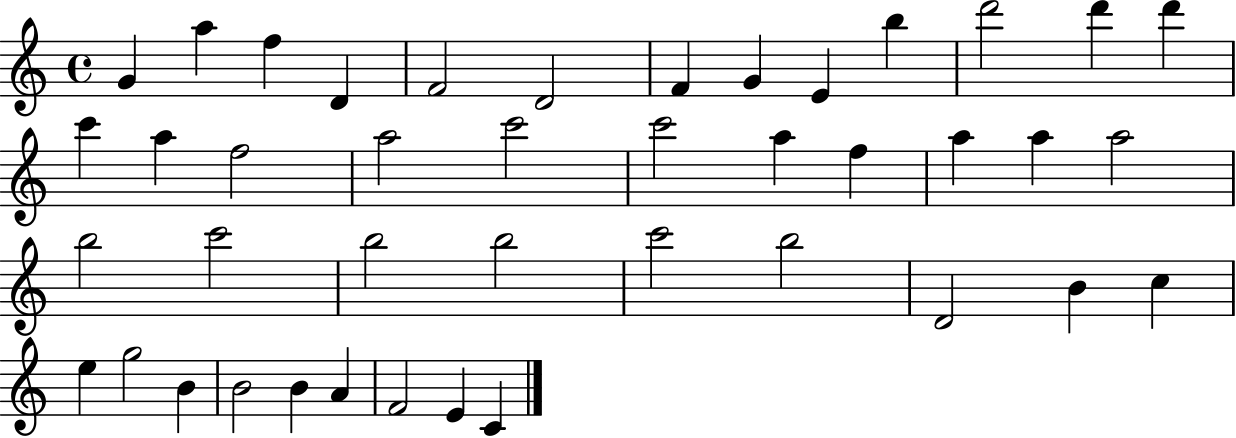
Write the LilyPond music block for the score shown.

{
  \clef treble
  \time 4/4
  \defaultTimeSignature
  \key c \major
  g'4 a''4 f''4 d'4 | f'2 d'2 | f'4 g'4 e'4 b''4 | d'''2 d'''4 d'''4 | \break c'''4 a''4 f''2 | a''2 c'''2 | c'''2 a''4 f''4 | a''4 a''4 a''2 | \break b''2 c'''2 | b''2 b''2 | c'''2 b''2 | d'2 b'4 c''4 | \break e''4 g''2 b'4 | b'2 b'4 a'4 | f'2 e'4 c'4 | \bar "|."
}